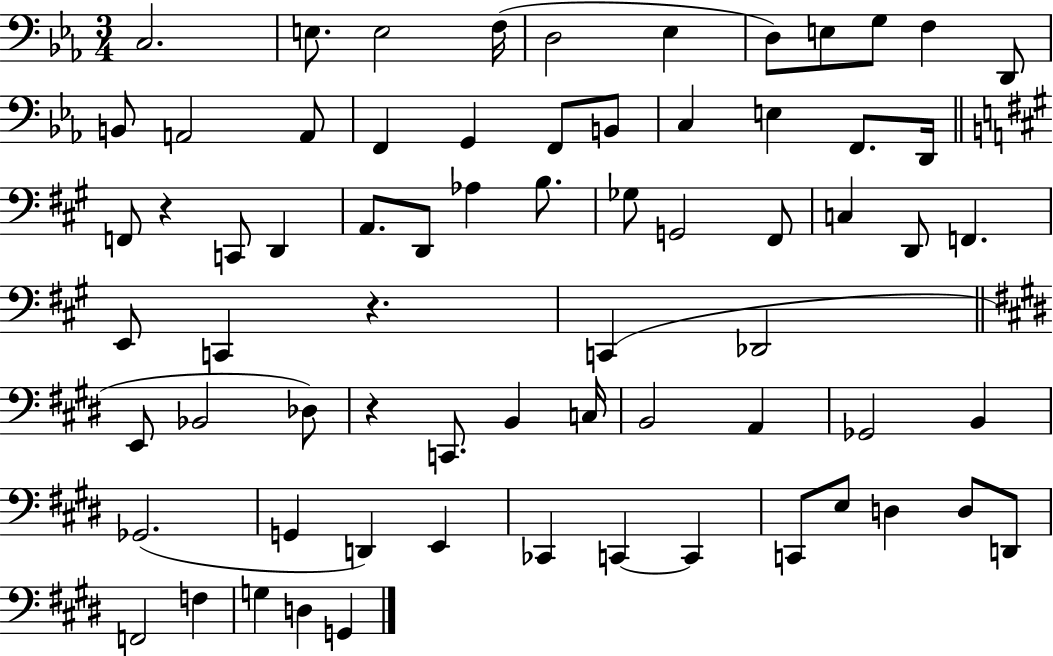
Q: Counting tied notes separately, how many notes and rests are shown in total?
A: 69